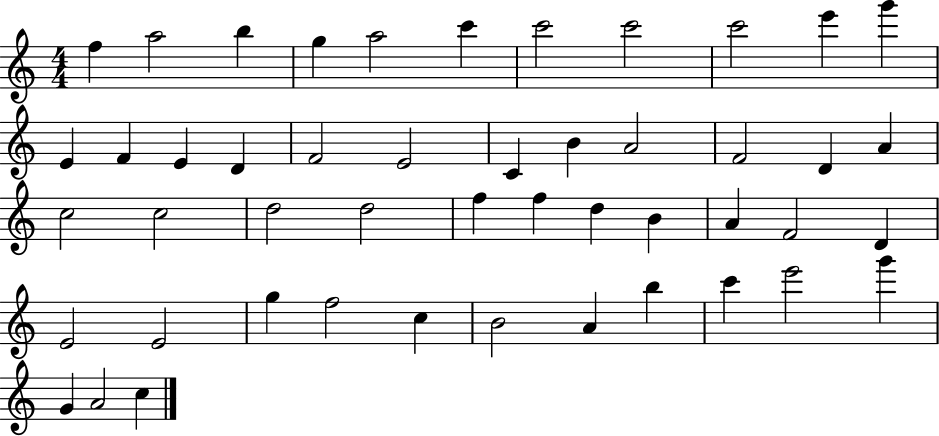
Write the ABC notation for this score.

X:1
T:
M:4/4
L:1/8
K:C
f2 a4 b2 | g2 a4 c'2 | c'4 c'4 | c'4 e'2 g'2 |
E2 F2 E2 D2 | F4 E4 | C2 B2 A4 | F4 D2 A2 |
c4 c4 | d4 d4 | f2 f2 d2 B2 | A2 F4 D2 |
E4 E4 | g2 f4 c2 | B4 A2 b2 | c'2 e'4 g'2 |
G2 A4 c2 |]